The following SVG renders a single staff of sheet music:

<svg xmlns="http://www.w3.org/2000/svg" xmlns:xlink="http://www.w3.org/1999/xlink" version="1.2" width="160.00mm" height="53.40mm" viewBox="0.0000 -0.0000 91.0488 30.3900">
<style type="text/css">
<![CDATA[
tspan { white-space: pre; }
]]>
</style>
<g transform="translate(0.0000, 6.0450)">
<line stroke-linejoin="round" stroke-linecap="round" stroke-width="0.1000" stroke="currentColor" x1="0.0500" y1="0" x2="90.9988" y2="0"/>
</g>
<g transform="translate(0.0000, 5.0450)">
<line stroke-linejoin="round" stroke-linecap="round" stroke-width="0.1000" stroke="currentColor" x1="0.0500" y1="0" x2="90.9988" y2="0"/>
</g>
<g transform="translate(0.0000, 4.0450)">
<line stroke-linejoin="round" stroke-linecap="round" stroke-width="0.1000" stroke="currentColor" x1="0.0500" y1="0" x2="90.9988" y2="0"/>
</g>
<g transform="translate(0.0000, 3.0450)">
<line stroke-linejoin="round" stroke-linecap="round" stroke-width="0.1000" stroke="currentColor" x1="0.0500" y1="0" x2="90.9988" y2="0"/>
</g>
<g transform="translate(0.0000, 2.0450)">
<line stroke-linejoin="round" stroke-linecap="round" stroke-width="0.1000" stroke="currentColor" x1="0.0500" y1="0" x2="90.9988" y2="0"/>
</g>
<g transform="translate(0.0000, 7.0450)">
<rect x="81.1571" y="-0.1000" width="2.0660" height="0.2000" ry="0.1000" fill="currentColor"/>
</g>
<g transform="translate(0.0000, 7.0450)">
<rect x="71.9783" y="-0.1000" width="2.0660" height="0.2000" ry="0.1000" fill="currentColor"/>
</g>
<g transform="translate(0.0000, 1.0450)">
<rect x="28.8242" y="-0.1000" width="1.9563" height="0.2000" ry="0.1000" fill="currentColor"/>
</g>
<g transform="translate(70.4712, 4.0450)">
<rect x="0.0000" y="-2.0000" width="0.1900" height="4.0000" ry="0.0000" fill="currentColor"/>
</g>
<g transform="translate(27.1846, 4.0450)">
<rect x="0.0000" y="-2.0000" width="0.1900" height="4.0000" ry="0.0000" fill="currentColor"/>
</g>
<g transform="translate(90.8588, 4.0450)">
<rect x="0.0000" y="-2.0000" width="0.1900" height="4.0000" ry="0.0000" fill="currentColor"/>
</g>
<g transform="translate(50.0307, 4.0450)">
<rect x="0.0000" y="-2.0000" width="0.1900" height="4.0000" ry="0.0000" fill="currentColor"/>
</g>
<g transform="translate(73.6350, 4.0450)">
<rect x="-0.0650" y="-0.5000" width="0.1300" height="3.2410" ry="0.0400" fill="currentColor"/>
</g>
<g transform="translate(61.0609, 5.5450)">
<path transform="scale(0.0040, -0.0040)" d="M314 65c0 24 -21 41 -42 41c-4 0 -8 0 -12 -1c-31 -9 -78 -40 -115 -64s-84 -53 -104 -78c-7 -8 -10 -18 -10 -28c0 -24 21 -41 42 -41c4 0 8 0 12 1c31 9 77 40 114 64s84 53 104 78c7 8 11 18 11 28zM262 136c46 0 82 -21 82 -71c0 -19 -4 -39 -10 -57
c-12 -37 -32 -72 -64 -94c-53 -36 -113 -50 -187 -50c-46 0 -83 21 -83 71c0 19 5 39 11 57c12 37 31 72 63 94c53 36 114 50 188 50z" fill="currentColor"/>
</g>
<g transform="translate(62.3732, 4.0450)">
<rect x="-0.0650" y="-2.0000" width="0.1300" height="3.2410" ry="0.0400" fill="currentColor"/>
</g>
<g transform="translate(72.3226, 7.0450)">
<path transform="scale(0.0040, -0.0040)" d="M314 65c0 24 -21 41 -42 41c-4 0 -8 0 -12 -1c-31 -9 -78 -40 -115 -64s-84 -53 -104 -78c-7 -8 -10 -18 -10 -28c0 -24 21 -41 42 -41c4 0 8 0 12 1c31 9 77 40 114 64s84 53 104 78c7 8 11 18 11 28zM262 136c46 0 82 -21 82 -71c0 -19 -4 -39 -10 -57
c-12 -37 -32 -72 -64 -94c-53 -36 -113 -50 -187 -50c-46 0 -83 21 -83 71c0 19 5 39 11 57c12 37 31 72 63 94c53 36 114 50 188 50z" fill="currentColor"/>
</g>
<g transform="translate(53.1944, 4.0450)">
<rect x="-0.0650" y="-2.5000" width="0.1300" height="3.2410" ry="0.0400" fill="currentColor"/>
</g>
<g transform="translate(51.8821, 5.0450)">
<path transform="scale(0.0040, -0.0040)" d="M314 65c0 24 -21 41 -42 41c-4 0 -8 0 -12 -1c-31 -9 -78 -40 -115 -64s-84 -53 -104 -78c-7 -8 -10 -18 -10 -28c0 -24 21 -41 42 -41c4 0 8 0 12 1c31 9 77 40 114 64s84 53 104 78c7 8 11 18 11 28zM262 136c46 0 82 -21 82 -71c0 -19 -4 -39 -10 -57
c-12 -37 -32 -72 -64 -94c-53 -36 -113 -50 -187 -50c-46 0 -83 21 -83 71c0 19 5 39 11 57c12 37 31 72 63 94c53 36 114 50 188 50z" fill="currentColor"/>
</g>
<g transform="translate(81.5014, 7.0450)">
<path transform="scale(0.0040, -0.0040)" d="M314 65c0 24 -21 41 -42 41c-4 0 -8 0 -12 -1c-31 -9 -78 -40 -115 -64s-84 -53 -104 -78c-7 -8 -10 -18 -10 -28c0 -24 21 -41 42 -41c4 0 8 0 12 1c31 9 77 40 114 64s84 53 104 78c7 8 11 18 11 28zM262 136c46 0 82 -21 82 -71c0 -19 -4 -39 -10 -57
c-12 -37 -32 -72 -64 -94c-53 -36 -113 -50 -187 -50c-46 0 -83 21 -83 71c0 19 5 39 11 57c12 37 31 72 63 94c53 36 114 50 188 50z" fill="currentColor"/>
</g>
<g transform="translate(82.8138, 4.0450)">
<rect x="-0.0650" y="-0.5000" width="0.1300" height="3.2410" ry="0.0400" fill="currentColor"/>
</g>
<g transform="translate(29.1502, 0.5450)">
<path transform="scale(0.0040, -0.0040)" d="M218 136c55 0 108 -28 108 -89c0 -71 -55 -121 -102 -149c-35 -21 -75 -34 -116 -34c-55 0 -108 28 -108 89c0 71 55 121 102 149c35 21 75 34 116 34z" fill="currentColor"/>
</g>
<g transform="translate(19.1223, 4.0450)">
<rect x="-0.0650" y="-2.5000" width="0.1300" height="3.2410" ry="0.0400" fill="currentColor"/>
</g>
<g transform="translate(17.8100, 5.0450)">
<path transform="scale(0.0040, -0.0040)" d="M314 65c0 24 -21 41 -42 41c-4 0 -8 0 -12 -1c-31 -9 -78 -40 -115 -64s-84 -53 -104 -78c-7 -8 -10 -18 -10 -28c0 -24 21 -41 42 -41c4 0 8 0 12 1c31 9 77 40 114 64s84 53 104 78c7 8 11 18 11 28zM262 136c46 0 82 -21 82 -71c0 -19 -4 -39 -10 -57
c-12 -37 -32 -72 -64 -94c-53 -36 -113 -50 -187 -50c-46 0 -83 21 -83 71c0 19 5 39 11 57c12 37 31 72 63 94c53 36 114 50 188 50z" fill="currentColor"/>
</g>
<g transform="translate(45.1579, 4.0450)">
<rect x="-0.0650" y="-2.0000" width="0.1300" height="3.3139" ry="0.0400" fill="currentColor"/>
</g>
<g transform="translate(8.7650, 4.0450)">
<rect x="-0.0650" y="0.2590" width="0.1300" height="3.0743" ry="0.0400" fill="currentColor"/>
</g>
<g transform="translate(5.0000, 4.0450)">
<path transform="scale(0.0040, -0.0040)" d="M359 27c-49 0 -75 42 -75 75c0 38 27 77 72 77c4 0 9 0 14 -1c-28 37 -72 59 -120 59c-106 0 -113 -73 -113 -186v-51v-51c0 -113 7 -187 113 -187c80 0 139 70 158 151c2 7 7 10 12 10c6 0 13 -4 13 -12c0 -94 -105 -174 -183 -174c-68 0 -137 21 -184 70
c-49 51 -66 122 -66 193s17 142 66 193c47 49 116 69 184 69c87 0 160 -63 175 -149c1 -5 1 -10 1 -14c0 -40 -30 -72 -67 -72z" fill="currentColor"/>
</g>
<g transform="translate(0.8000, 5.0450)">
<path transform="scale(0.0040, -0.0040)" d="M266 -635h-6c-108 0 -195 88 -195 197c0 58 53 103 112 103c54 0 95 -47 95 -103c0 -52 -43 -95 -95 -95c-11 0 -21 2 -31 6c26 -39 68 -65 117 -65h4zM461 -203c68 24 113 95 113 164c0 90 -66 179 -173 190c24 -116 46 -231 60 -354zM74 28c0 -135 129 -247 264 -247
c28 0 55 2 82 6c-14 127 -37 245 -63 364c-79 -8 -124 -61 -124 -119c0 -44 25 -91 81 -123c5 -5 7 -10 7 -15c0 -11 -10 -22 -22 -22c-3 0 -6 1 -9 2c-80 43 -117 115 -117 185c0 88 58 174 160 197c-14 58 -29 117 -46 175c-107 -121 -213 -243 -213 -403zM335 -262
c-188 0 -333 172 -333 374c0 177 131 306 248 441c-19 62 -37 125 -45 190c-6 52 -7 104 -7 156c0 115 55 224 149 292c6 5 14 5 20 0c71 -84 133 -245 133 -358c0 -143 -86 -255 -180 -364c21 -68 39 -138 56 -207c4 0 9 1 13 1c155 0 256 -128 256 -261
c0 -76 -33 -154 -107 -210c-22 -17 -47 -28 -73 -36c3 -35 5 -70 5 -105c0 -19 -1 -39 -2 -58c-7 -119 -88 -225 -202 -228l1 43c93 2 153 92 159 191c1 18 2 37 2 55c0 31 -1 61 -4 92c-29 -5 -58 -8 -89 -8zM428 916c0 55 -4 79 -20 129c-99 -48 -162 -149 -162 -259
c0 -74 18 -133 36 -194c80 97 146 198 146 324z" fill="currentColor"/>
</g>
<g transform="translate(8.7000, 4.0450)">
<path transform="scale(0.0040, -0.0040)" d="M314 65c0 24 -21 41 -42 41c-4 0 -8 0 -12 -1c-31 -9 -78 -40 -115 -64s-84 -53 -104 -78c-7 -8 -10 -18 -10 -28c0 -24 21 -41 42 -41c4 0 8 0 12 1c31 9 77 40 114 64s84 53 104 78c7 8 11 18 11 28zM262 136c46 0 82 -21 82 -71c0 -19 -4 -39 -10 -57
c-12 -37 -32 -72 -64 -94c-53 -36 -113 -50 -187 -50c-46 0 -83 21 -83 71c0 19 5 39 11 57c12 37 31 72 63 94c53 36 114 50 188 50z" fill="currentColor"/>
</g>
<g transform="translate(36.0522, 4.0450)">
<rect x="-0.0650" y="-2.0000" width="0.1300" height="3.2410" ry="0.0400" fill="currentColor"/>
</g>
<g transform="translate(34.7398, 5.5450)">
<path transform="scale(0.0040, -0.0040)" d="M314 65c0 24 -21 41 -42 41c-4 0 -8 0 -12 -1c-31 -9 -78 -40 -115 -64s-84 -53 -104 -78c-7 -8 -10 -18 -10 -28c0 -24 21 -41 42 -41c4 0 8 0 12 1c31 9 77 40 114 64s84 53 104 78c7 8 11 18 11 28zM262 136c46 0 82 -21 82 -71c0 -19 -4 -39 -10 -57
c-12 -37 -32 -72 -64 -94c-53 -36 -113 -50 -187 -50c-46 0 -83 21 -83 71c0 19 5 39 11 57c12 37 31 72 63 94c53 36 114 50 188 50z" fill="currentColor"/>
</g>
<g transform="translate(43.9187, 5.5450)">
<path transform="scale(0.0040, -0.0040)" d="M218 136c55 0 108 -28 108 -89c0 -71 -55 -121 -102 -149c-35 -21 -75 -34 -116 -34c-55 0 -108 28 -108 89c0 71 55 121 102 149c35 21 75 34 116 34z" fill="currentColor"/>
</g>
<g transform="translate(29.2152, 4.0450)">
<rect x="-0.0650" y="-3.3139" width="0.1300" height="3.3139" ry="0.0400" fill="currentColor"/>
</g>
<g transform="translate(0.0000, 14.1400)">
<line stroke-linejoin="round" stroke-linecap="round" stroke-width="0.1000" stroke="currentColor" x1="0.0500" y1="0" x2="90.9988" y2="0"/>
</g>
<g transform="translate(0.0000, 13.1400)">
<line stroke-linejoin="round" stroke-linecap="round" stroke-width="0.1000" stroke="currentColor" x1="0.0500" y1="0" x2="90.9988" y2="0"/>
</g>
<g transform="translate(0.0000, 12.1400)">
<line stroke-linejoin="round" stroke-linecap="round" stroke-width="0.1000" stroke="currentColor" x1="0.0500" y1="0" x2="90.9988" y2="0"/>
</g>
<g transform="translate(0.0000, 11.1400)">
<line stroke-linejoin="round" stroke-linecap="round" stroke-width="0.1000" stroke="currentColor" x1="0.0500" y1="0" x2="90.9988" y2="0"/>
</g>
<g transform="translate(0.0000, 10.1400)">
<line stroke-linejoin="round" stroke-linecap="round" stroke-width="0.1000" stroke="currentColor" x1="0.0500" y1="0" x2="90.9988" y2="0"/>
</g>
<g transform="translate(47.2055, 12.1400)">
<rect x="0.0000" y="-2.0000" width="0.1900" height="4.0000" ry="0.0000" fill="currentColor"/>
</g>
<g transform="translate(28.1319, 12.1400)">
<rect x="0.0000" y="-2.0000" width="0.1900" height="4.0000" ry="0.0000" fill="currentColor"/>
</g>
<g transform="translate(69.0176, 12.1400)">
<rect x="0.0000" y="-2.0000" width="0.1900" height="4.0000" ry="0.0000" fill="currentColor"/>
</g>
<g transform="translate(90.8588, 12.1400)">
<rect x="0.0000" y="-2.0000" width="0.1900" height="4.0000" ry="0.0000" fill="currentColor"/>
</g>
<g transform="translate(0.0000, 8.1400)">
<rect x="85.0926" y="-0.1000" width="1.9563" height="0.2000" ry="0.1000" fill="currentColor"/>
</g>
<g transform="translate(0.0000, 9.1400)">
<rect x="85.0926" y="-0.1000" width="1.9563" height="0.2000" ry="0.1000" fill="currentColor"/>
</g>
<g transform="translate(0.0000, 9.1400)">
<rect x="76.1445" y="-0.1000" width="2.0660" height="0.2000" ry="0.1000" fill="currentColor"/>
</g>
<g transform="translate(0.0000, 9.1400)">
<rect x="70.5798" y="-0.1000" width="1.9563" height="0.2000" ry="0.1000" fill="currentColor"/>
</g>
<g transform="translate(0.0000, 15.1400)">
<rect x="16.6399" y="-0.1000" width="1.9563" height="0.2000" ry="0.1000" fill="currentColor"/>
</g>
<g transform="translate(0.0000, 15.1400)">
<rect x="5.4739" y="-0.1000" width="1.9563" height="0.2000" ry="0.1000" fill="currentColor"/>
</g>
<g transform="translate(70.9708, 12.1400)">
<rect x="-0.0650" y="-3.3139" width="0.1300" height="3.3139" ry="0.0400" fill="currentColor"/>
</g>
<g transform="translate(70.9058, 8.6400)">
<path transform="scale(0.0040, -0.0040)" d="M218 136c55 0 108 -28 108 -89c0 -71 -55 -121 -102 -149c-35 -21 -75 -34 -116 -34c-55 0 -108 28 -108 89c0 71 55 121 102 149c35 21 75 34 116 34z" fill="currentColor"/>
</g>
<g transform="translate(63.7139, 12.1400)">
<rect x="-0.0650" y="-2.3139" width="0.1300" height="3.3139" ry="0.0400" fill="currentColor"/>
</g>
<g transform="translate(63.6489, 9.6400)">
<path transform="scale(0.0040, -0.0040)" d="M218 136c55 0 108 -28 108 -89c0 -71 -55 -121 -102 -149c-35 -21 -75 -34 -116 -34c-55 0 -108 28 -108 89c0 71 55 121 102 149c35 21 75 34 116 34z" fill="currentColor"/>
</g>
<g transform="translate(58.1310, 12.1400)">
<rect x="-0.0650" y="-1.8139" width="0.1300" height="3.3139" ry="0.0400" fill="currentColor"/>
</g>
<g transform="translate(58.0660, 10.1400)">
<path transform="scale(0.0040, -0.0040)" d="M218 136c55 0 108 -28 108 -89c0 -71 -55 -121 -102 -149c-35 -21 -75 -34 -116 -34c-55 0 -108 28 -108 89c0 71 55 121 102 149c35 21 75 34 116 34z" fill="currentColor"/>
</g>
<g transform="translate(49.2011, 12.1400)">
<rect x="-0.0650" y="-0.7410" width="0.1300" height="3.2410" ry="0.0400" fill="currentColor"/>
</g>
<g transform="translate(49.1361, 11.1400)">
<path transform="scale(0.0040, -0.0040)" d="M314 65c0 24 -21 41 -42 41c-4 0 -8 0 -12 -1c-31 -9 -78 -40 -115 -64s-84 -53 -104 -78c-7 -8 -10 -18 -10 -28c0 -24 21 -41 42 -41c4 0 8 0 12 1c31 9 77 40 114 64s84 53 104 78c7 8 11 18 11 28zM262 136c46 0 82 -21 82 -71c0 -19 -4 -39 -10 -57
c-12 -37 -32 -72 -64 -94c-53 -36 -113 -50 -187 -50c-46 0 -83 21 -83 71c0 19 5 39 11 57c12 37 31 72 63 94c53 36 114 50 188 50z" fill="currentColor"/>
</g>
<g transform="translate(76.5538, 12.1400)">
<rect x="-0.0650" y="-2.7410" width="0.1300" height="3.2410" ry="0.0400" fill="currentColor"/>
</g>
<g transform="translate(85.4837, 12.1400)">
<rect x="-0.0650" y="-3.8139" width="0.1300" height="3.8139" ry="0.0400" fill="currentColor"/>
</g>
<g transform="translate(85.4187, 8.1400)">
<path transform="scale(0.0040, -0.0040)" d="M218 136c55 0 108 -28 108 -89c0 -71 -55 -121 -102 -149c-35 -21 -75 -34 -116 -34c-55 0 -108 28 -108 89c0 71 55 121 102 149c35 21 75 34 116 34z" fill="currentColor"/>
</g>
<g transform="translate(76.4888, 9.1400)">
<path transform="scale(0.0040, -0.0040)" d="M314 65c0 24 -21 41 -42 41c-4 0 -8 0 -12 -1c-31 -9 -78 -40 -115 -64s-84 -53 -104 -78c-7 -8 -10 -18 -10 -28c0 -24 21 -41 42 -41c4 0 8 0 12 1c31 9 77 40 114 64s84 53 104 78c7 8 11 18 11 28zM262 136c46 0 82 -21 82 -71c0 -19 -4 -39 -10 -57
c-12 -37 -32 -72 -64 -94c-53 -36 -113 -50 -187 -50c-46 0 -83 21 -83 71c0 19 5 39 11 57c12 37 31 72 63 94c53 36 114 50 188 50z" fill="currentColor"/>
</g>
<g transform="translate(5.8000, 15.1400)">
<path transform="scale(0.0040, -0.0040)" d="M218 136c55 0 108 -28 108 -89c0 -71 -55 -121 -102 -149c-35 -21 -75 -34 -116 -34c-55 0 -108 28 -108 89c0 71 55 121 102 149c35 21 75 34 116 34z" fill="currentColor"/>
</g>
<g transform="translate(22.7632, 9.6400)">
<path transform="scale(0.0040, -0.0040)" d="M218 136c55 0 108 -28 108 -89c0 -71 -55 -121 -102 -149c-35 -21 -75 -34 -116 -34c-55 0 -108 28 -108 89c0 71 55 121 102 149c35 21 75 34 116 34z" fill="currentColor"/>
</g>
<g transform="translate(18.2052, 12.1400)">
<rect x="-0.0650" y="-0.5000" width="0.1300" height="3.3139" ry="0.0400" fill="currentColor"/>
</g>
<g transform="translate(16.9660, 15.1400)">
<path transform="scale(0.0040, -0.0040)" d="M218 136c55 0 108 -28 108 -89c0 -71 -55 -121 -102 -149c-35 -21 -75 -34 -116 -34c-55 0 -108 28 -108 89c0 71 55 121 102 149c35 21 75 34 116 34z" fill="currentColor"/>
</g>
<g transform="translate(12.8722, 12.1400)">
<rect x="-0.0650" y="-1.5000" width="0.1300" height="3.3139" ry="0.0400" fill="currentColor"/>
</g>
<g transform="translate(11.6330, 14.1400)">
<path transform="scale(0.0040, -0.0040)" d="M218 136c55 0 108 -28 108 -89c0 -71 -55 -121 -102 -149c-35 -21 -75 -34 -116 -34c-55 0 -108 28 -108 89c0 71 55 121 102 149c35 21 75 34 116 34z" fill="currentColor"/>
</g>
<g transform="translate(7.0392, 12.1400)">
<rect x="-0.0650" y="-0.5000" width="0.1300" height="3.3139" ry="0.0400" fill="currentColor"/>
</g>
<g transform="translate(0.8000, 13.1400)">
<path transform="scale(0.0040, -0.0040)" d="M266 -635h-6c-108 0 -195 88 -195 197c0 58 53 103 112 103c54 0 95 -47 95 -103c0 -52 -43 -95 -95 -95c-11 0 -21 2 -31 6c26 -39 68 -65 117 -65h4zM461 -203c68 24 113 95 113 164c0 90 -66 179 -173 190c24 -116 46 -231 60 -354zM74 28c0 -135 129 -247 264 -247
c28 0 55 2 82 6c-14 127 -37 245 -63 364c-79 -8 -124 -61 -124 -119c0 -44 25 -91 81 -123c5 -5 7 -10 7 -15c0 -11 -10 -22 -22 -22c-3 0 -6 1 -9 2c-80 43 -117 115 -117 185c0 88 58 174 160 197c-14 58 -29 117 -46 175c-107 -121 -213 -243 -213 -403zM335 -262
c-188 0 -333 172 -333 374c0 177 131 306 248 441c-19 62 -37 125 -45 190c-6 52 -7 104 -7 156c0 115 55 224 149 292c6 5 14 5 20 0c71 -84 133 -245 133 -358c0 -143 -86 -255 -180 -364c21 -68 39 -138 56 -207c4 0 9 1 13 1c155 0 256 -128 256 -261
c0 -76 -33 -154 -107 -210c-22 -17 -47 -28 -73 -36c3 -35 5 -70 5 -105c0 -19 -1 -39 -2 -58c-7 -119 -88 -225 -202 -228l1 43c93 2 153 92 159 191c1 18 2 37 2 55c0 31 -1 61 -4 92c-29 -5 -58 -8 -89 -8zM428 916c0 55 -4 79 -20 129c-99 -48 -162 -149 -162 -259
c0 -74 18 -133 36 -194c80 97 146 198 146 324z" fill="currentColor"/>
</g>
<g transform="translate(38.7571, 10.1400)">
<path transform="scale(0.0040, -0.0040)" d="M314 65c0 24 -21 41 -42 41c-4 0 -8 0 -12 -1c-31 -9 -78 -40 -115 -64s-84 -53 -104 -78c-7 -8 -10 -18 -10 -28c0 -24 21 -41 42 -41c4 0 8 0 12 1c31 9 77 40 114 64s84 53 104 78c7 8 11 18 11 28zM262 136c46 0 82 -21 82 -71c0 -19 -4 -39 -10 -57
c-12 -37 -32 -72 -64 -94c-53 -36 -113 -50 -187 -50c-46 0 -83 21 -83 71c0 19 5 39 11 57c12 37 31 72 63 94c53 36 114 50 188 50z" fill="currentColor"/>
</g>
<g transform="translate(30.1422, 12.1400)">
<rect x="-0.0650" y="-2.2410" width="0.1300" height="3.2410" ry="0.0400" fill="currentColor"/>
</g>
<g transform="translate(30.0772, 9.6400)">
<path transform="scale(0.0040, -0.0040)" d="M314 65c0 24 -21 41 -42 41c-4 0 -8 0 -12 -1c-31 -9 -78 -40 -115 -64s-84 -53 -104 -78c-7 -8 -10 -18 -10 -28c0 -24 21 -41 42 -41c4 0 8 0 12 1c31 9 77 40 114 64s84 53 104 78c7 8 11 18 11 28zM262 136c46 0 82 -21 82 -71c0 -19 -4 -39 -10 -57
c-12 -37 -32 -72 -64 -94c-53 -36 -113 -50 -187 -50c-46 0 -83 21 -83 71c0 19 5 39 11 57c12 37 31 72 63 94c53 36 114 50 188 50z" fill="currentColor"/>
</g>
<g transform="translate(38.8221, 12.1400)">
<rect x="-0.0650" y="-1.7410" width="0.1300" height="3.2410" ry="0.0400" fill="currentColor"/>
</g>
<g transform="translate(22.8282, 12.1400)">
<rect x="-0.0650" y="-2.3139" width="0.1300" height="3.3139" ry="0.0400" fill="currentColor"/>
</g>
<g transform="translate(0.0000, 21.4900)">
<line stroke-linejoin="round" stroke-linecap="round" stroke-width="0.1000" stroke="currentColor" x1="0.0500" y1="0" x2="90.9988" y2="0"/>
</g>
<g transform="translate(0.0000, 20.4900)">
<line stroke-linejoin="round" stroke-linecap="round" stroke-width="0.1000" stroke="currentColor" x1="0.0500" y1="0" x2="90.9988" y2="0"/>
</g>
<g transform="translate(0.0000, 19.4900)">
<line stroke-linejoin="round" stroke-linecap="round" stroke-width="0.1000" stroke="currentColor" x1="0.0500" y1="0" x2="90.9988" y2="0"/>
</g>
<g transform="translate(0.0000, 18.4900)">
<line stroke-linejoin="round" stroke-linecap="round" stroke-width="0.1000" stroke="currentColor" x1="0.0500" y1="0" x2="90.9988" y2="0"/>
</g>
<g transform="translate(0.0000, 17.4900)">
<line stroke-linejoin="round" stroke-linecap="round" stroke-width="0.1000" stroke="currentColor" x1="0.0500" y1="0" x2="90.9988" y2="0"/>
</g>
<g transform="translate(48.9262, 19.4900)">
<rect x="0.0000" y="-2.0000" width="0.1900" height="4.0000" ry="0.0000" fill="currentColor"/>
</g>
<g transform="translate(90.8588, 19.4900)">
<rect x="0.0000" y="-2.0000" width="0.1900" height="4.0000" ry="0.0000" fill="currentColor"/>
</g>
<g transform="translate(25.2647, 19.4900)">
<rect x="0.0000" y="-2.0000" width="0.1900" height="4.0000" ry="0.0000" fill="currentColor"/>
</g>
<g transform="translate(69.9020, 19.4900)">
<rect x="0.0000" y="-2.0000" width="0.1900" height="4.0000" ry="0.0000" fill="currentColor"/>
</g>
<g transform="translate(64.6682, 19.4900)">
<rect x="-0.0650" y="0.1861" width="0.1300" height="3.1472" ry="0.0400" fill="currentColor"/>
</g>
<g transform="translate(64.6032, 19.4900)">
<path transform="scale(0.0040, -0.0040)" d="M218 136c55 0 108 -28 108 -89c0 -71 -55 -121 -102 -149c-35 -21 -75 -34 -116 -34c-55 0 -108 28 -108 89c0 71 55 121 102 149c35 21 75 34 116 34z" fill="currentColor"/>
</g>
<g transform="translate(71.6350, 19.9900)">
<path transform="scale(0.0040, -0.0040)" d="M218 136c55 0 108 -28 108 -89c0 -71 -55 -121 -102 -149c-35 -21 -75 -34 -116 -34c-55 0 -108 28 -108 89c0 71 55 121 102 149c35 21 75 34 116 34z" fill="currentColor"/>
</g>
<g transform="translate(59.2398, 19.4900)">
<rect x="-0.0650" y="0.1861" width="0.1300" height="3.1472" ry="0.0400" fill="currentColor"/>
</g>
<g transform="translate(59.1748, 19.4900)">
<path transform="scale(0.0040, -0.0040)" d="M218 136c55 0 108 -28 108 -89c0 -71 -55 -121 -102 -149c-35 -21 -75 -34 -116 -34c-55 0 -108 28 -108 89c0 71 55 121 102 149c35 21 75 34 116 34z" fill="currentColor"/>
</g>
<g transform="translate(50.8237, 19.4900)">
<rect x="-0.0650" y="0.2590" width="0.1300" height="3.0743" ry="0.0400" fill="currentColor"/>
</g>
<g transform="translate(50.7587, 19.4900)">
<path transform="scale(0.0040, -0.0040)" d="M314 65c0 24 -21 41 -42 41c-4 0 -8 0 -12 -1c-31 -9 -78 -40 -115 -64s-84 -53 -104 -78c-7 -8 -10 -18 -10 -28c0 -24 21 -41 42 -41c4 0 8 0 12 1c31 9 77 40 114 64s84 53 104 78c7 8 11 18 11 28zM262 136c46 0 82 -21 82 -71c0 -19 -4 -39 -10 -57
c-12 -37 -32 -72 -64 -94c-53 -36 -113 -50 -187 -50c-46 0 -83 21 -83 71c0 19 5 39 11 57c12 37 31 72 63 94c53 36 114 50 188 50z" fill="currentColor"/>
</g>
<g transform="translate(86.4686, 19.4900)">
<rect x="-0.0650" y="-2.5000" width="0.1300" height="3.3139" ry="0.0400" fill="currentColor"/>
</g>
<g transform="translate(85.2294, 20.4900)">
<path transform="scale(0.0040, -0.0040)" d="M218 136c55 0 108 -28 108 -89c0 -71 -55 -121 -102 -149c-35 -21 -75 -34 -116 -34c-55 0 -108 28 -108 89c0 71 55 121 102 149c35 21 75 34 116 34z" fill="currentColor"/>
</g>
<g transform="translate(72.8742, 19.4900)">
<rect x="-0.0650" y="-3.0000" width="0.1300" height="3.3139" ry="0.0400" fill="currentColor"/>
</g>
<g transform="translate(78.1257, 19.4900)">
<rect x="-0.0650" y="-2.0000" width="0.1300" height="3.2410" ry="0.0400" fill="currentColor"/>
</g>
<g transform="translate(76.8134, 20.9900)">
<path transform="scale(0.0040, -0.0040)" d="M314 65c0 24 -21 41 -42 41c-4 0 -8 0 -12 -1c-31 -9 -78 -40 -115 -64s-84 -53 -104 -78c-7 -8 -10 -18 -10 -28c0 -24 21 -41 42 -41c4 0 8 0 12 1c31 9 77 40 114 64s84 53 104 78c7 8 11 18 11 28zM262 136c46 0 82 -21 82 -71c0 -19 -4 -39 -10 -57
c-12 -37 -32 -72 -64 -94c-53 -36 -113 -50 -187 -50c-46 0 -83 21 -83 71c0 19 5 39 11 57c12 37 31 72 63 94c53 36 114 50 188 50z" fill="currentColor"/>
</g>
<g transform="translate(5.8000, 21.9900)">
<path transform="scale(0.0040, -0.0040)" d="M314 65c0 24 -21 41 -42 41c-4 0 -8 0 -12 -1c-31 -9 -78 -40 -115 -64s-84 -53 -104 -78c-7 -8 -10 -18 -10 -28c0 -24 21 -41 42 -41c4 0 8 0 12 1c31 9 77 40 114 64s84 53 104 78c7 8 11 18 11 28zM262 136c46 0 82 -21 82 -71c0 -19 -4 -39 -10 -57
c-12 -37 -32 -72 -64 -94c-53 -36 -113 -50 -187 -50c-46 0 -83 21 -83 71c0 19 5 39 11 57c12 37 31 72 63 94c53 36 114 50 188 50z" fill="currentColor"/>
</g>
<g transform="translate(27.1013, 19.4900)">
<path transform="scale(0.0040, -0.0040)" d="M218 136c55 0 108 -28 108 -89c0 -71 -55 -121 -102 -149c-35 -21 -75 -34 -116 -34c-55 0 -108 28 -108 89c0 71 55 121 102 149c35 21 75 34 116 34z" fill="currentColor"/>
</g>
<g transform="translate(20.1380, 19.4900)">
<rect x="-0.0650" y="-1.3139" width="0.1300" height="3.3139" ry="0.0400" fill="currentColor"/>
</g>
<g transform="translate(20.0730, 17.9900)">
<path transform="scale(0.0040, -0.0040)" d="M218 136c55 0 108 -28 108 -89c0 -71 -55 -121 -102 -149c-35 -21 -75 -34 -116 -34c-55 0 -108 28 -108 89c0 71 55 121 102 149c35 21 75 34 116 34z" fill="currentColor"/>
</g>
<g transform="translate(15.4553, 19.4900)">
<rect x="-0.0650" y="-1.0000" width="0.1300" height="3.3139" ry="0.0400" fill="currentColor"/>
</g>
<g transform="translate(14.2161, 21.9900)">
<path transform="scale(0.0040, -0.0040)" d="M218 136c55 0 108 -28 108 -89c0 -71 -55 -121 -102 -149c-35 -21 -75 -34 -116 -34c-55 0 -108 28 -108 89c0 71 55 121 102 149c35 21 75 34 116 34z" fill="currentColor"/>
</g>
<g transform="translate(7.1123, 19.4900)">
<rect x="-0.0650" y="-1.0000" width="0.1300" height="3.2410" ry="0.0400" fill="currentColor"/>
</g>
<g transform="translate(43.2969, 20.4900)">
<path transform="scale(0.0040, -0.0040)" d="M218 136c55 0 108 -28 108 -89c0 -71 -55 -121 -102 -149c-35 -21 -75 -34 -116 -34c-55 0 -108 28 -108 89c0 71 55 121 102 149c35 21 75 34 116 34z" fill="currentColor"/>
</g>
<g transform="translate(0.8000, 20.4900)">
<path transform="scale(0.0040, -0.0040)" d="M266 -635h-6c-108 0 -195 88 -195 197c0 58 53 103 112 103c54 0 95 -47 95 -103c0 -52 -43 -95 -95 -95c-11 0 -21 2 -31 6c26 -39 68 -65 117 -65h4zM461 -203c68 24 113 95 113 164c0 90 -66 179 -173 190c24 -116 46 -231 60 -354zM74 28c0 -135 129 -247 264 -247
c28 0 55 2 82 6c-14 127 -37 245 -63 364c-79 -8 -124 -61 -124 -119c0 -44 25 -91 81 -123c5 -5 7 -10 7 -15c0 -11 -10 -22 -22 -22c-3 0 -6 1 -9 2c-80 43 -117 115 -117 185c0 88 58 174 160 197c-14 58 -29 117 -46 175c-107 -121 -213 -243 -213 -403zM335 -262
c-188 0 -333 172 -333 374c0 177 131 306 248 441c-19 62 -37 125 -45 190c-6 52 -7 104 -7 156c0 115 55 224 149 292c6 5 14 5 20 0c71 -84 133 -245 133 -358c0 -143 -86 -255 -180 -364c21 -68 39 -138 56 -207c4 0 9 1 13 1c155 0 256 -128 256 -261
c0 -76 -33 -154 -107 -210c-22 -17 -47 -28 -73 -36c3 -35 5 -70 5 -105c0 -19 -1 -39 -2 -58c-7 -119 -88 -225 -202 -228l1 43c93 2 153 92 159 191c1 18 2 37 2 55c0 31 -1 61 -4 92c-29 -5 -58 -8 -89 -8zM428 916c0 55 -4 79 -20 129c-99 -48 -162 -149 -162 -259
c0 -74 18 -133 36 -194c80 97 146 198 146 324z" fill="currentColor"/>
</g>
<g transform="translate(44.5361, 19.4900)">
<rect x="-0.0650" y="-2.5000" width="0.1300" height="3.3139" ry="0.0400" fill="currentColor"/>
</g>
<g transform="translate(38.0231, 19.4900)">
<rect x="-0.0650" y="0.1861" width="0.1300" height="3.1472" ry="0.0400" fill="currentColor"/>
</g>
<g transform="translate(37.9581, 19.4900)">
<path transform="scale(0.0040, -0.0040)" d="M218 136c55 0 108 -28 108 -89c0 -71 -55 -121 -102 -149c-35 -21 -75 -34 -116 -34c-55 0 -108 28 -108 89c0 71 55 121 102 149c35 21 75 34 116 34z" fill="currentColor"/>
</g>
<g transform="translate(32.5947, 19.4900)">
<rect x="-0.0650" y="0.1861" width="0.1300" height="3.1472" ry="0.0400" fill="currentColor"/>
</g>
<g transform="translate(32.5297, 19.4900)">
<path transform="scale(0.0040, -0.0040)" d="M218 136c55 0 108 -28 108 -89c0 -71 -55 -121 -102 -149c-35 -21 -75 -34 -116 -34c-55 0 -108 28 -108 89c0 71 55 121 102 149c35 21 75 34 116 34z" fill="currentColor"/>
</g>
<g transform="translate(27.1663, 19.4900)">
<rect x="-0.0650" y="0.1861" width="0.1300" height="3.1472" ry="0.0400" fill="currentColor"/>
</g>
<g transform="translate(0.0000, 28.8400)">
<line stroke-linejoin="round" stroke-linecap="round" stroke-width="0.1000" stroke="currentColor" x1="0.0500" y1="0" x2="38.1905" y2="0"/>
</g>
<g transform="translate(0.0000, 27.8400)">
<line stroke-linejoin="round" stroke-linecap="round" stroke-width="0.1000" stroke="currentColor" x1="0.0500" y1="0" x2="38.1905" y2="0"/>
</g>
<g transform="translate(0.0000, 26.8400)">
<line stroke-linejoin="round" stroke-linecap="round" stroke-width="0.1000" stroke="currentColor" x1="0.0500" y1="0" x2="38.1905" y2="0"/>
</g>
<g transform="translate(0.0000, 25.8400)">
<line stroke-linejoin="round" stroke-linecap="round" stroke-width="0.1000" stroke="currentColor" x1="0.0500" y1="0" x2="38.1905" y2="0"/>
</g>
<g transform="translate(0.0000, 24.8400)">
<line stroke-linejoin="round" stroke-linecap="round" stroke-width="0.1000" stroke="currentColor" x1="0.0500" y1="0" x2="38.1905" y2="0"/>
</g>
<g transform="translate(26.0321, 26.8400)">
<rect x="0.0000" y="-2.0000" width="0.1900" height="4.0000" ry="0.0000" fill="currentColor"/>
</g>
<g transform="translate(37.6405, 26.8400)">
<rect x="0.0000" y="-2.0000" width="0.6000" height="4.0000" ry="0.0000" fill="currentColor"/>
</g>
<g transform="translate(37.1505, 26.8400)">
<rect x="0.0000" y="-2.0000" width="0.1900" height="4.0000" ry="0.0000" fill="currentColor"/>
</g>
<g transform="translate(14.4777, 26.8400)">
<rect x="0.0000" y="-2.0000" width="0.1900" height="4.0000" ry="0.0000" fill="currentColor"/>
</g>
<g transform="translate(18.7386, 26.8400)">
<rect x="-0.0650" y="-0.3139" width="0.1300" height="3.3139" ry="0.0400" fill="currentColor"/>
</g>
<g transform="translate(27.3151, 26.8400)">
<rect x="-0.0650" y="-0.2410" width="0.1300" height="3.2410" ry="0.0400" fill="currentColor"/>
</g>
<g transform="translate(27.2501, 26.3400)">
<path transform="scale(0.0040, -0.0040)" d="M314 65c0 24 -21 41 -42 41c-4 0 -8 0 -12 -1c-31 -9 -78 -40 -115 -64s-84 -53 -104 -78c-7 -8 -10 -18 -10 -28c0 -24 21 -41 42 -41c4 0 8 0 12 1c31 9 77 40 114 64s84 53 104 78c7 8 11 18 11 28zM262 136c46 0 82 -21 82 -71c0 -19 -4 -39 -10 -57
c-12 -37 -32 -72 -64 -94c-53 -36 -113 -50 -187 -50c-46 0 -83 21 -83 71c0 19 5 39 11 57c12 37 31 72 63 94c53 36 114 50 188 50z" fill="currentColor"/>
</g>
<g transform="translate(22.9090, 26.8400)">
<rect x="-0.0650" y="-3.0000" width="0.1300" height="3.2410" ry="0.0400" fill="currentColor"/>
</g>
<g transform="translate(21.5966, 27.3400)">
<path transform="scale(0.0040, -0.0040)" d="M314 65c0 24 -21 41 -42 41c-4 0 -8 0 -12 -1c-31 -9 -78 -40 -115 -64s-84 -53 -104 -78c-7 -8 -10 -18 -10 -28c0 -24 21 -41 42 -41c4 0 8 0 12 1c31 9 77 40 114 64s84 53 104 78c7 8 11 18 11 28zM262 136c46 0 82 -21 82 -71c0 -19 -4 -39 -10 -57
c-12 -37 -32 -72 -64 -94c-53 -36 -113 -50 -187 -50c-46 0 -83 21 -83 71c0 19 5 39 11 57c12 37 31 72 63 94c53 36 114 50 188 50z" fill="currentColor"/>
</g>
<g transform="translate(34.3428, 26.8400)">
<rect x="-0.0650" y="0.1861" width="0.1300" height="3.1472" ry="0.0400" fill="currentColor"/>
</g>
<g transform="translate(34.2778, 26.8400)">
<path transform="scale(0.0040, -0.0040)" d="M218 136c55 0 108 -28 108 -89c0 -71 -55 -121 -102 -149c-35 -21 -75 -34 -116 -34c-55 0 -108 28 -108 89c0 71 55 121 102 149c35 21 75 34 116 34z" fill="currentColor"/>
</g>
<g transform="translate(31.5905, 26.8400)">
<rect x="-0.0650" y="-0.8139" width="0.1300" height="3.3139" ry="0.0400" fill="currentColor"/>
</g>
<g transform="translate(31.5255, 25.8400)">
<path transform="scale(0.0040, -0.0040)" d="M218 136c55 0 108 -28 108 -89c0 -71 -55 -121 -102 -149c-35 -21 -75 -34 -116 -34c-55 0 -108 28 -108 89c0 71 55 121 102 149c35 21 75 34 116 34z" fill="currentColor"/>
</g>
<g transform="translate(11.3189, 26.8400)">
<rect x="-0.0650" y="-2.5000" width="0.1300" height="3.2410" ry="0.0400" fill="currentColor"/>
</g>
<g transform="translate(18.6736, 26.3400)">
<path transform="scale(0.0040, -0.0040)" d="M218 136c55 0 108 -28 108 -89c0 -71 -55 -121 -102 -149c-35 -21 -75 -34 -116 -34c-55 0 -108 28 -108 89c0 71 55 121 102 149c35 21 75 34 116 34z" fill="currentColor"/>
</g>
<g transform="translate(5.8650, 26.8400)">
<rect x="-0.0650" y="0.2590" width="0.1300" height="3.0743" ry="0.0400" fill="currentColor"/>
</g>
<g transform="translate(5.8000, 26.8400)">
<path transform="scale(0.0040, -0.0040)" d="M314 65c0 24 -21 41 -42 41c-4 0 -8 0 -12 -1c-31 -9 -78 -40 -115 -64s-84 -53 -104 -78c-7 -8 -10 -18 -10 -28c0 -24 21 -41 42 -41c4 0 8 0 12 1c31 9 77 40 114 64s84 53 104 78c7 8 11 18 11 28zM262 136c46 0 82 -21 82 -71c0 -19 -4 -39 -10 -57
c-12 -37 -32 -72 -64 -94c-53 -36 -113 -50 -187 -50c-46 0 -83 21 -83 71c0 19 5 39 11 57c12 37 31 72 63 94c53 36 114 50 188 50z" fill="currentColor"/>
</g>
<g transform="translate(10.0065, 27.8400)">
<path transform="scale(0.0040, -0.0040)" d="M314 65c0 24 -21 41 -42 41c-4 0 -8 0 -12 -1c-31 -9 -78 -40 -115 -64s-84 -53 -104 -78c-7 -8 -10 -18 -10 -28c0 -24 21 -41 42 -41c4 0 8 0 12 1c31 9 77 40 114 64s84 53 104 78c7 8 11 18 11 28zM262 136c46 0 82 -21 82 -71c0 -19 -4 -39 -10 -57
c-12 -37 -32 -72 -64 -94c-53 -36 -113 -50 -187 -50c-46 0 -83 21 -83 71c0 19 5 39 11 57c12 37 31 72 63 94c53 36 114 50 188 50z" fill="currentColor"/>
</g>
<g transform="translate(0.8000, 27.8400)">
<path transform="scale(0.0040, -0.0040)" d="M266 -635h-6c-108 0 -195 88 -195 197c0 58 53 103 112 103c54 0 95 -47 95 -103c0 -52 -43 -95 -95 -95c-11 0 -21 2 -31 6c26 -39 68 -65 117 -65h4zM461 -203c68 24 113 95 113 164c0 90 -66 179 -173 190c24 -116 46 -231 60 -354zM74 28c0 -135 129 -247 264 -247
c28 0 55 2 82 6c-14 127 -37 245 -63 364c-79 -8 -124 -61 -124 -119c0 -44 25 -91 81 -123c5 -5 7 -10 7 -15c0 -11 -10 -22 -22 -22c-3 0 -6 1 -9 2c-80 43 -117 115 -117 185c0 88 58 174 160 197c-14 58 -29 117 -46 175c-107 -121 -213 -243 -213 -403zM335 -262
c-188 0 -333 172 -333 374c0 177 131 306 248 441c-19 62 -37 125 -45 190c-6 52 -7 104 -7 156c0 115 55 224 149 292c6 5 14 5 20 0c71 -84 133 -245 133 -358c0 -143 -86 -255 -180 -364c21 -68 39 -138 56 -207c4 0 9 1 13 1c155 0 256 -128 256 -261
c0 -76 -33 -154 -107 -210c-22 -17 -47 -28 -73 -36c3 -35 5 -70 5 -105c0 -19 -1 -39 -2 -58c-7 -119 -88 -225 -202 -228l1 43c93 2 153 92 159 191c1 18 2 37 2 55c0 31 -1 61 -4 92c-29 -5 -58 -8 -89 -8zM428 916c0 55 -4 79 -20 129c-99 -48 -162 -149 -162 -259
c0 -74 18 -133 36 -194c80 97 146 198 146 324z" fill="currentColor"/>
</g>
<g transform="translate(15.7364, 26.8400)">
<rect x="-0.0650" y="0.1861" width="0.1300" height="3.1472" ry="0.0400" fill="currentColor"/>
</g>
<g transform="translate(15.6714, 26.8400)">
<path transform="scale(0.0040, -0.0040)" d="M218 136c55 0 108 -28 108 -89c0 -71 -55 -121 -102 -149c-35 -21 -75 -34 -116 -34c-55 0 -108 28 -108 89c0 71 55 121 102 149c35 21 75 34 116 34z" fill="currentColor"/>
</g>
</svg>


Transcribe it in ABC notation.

X:1
T:
M:C
L:1/8
K:C
B4 G4 | b2 F4 F2 | G4 F4 | C4 C4 |
C2 E2 C2 g2 | g4 f4 | d4 f2 g2 | b2 a4 c'2 |
D4 D2 e2 | B2 B2 B2 G2 | B4 B2 B2 | A2 F4 G2 |
B4 G4 | B2 c2 A4 | c4 d2 B2 |]